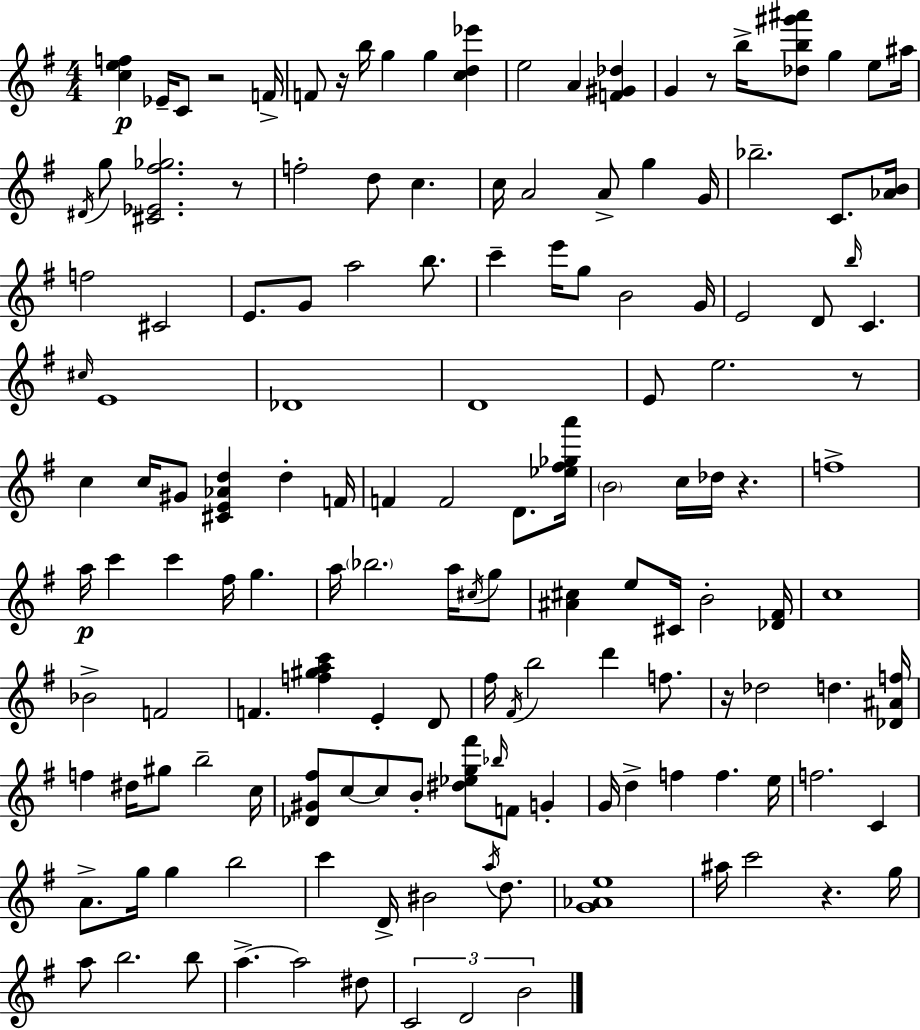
[C5,E5,F5]/q Eb4/s C4/e R/h F4/s F4/e R/s B5/s G5/q G5/q [C5,D5,Eb6]/q E5/h A4/q [F4,G#4,Db5]/q G4/q R/e B5/s [Db5,B5,G#6,A#6]/e G5/q E5/e A#5/s {D#4/s} G5/e [C#4,Eb4,F#5,Gb5]/h. R/e F5/h D5/e C5/q. C5/s A4/h A4/e G5/q G4/s Bb5/h. C4/e. [Ab4,B4]/s F5/h C#4/h E4/e. G4/e A5/h B5/e. C6/q E6/s G5/e B4/h G4/s E4/h D4/e {B5/s} C4/q. {C#5/s} E4/w Db4/w D4/w E4/e E5/h. R/e C5/q C5/s G#4/e [C#4,E4,Ab4,D5]/q D5/q F4/s F4/q F4/h D4/e. [Eb5,F#5,Gb5,A6]/s B4/h C5/s Db5/s R/q. F5/w A5/s C6/q C6/q F#5/s G5/q. A5/s Bb5/h. A5/s {C#5/s} G5/e [A#4,C#5]/q E5/e C#4/s B4/h [Db4,F#4]/s C5/w Bb4/h F4/h F4/q. [F5,G#5,A5,C6]/q E4/q D4/e F#5/s {F#4/s} B5/h D6/q F5/e. R/s Db5/h D5/q. [Db4,A#4,F5]/s F5/q D#5/s G#5/e B5/h C5/s [Db4,G#4,F#5]/e C5/e C5/e B4/e [D#5,Eb5,G5,F#6]/e {Bb5/s} F4/e G4/q G4/s D5/q F5/q F5/q. E5/s F5/h. C4/q A4/e. G5/s G5/q B5/h C6/q D4/s B#4/h {A5/s} D5/e. [G4,Ab4,E5]/w A#5/s C6/h R/q. G5/s A5/e B5/h. B5/e A5/q. A5/h D#5/e 3(C4/h D4/h B4/h)